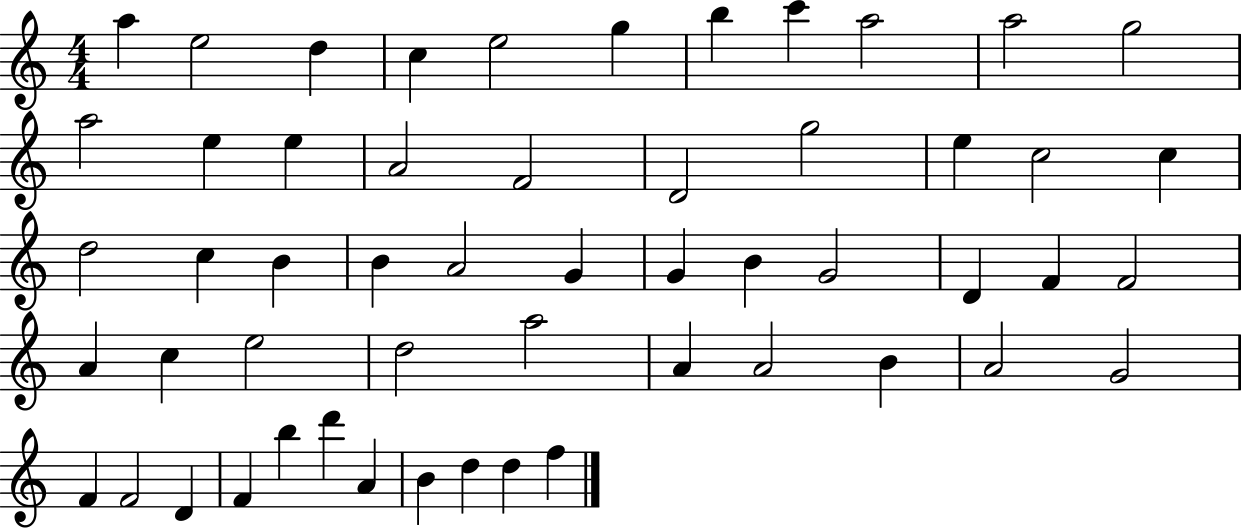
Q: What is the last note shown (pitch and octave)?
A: F5